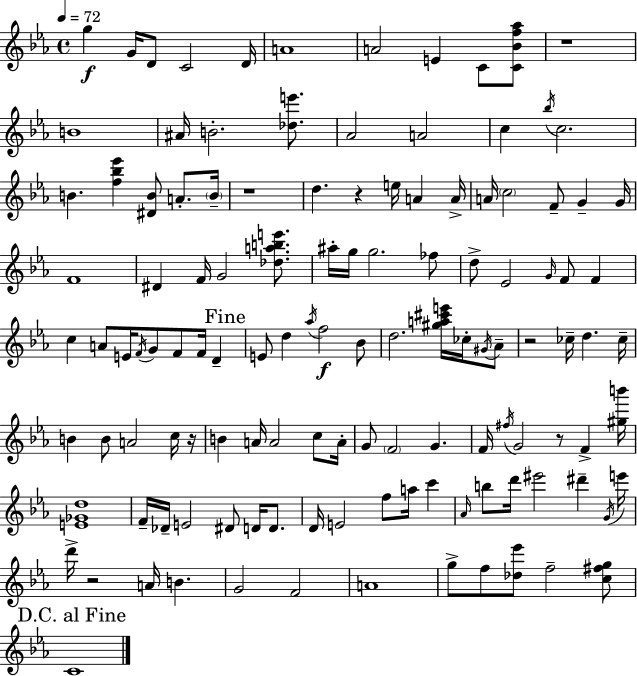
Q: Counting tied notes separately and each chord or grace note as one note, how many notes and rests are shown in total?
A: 123